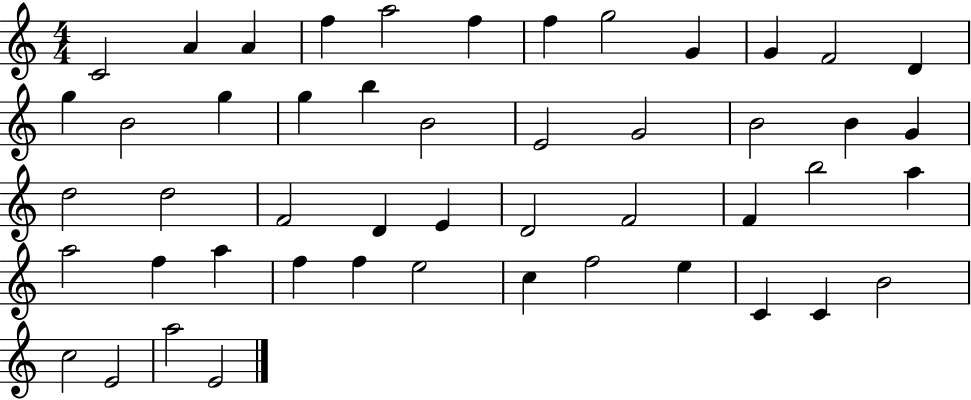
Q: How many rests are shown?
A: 0